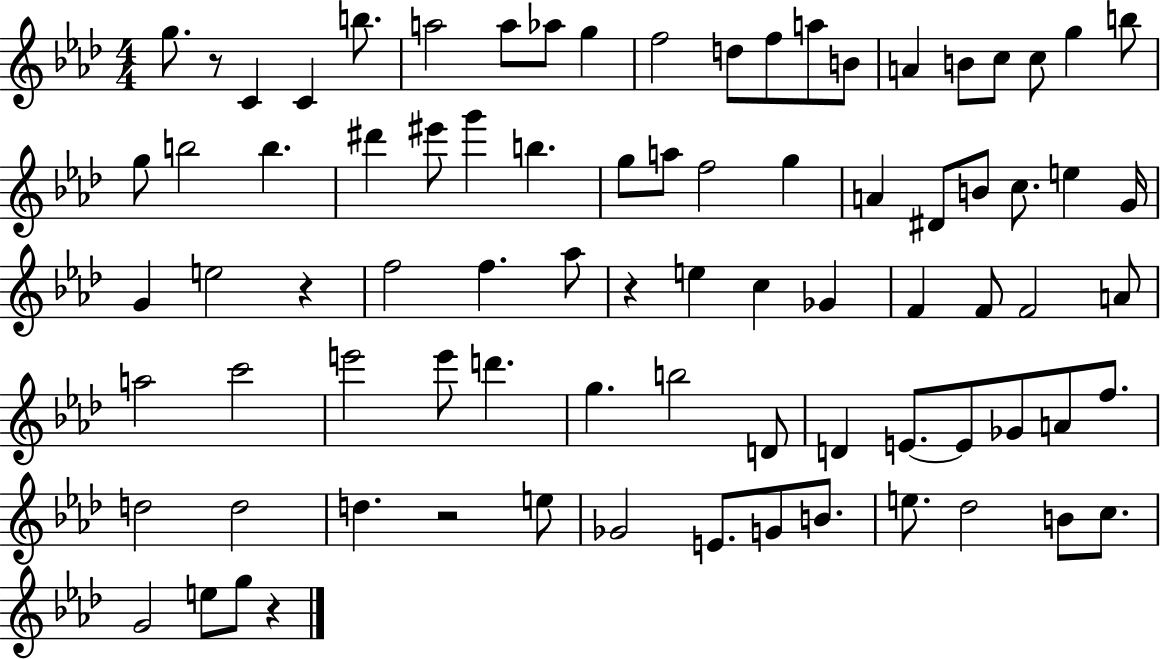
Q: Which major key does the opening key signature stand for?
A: Ab major